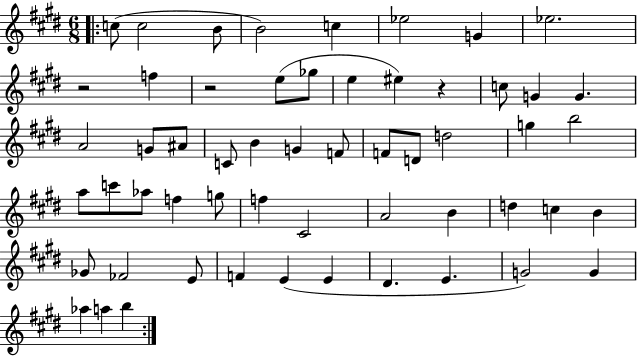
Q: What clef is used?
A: treble